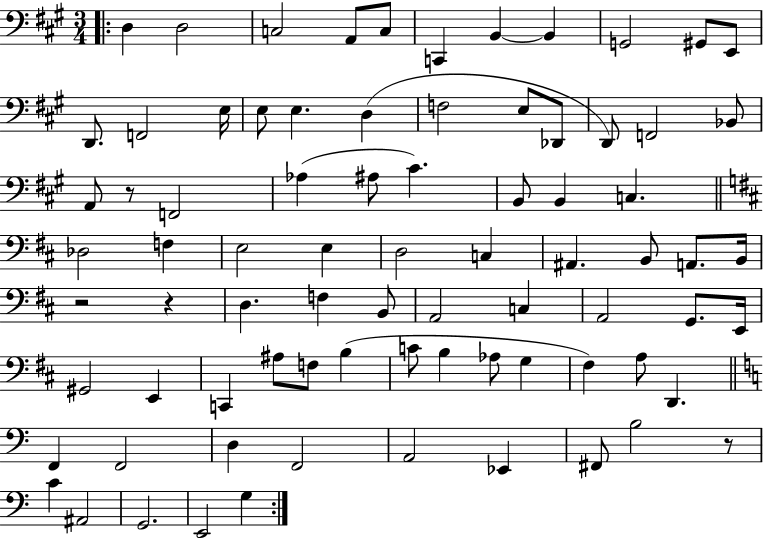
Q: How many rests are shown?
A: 4